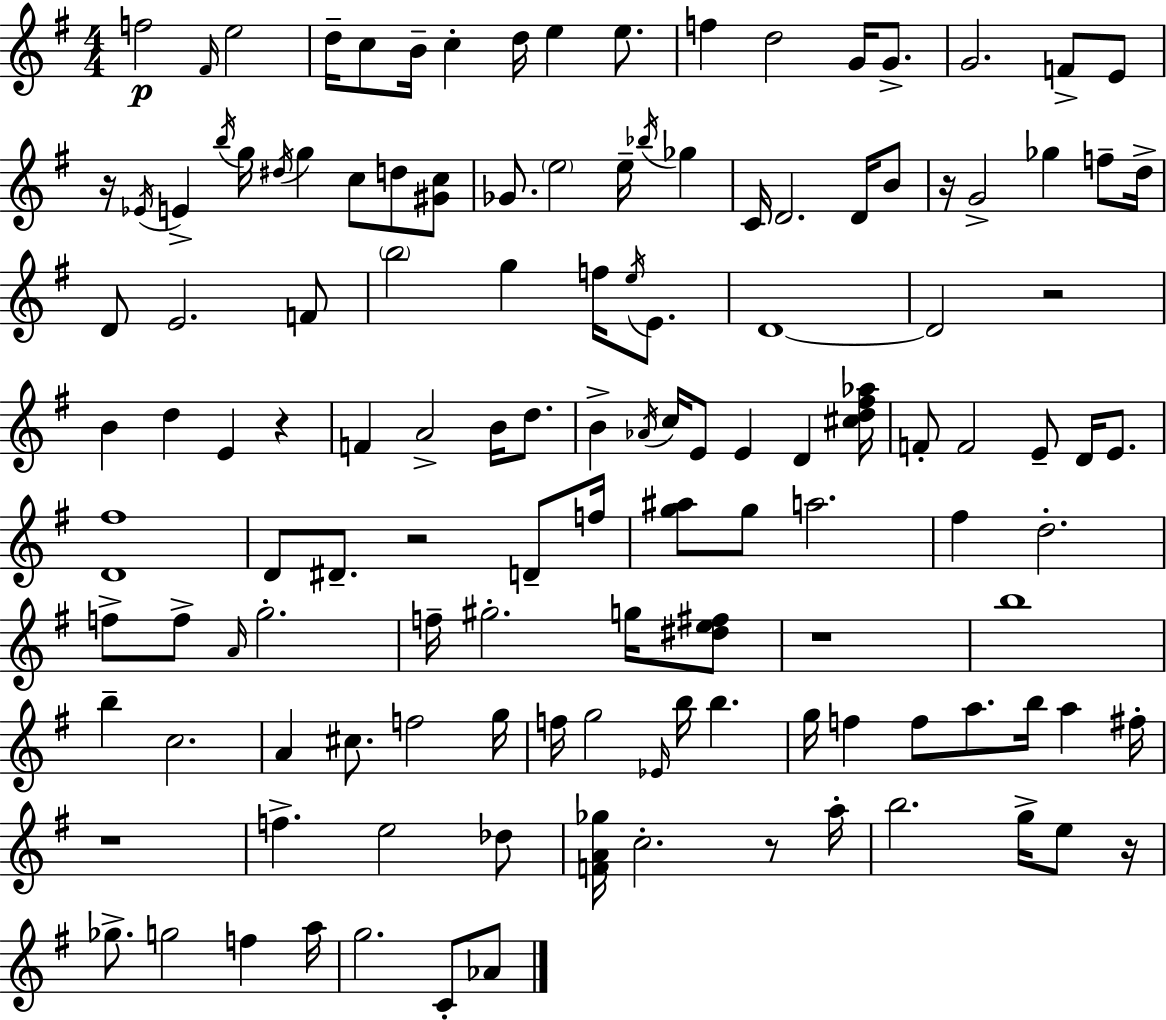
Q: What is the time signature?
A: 4/4